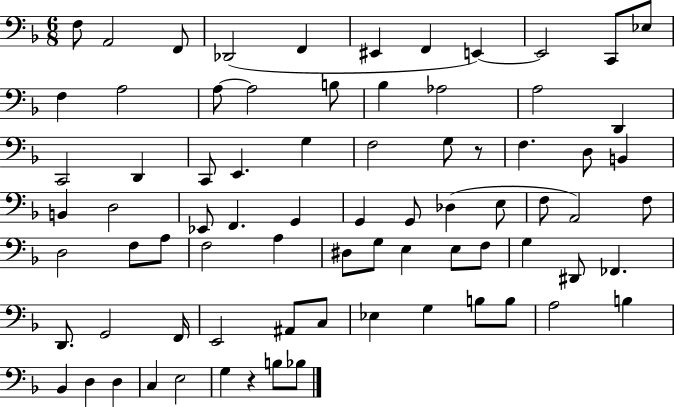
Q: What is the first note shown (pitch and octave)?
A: F3